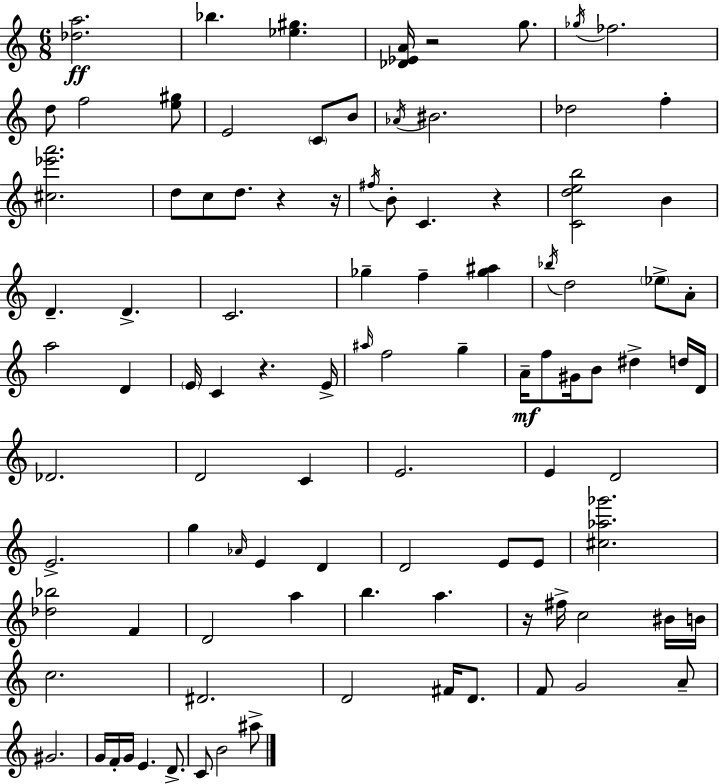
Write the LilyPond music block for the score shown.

{
  \clef treble
  \numericTimeSignature
  \time 6/8
  \key a \minor
  <des'' a''>2.\ff | bes''4. <ees'' gis''>4. | <des' ees' a'>16 r2 g''8. | \acciaccatura { ges''16 } fes''2. | \break d''8 f''2 <e'' gis''>8 | e'2 \parenthesize c'8 b'8 | \acciaccatura { aes'16 } bis'2. | des''2 f''4-. | \break <cis'' ees''' a'''>2. | d''8 c''8 d''8. r4 r16 | \acciaccatura { fis''16 } b'8-. c'4. r4 | <c' d'' e'' b''>2 b'4 | \break d'4.-- d'4.-> | c'2. | ges''4-- f''4-- <ges'' ais''>4 | \acciaccatura { bes''16 } d''2 \parenthesize ees''8-> a'8-. | \break a''2 d'4 | \parenthesize e'16 c'4 r4. e'16-> | \grace { ais''16 } f''2 g''4-- | a'16--\mf f''8 gis'16 b'8 dis''4-> d''16 d'16 | \break des'2. | d'2 c'4 | e'2. | e'4 d'2 | \break e'2.-> | g''4 \grace { aes'16 } e'4 d'4 | d'2 e'8 e'8 | <cis'' aes'' ges'''>2. | \break <des'' bes''>2 f'4 | d'2 a''4 | b''4. a''4. | r16 fis''16-> c''2 bis'16 b'16 | \break c''2. | dis'2. | d'2 fis'16 d'8. | f'8 g'2 a'8-- | \break gis'2. | g'16 f'16-. g'16 e'4. d'8.-> | c'8 b'2 ais''8-> | \bar "|."
}